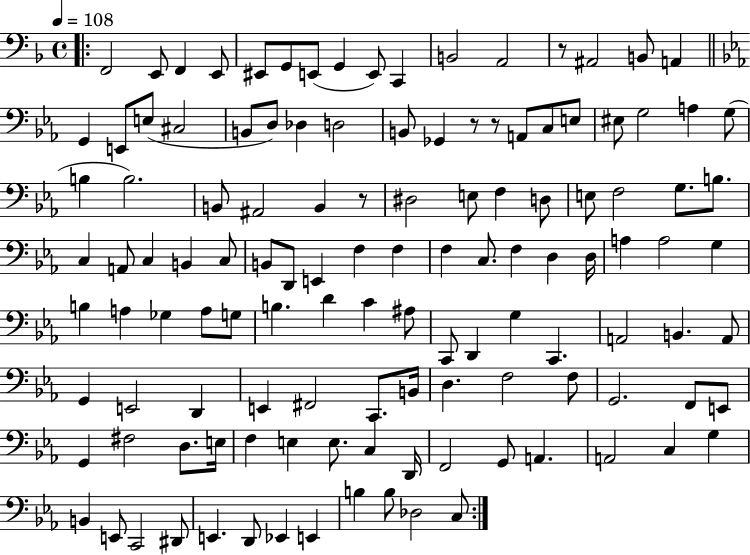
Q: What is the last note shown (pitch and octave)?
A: C3